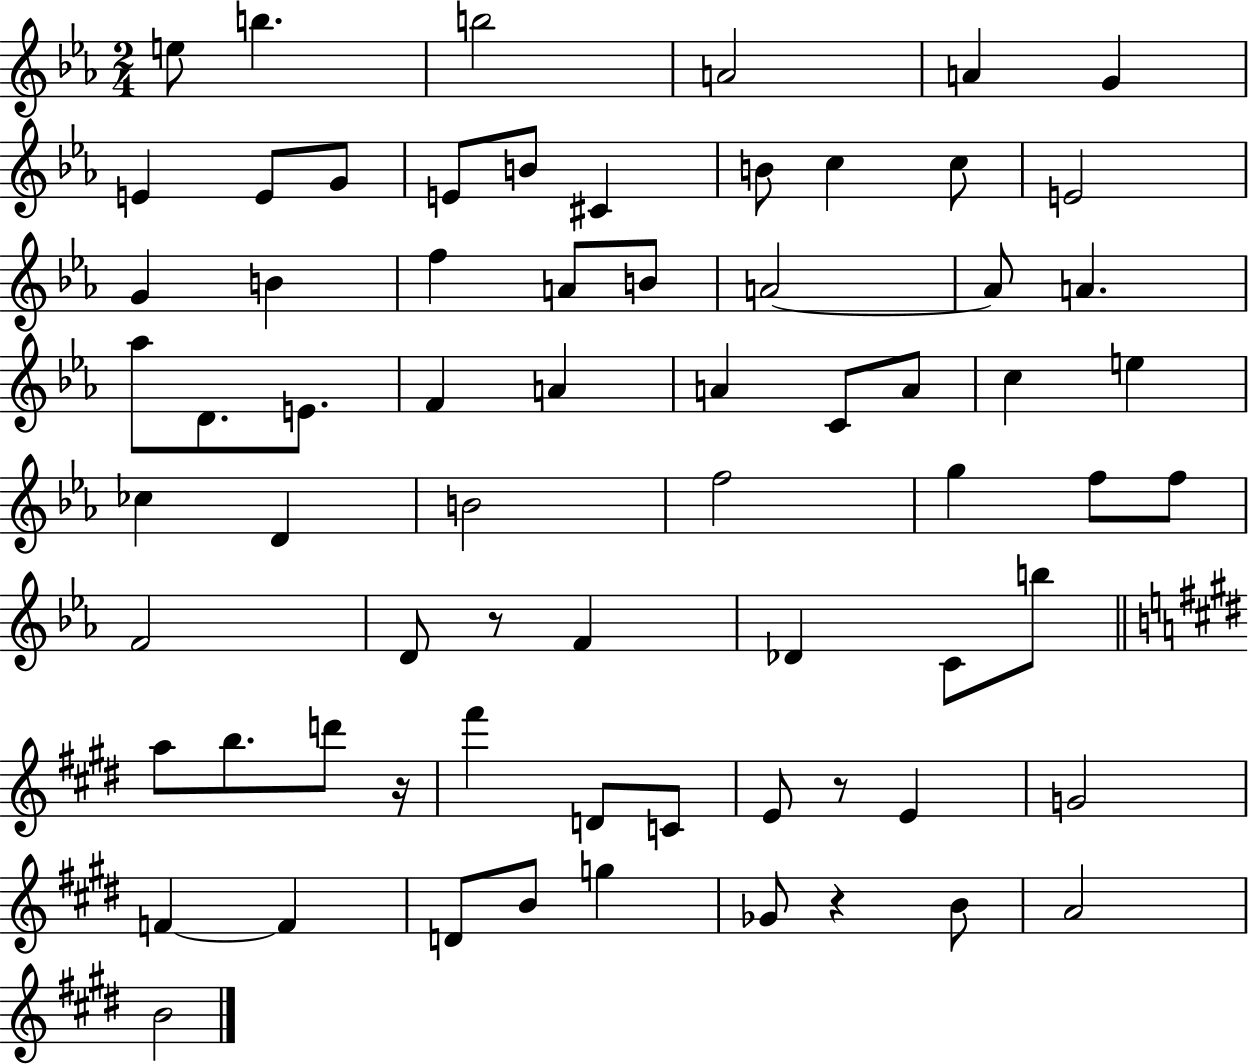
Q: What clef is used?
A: treble